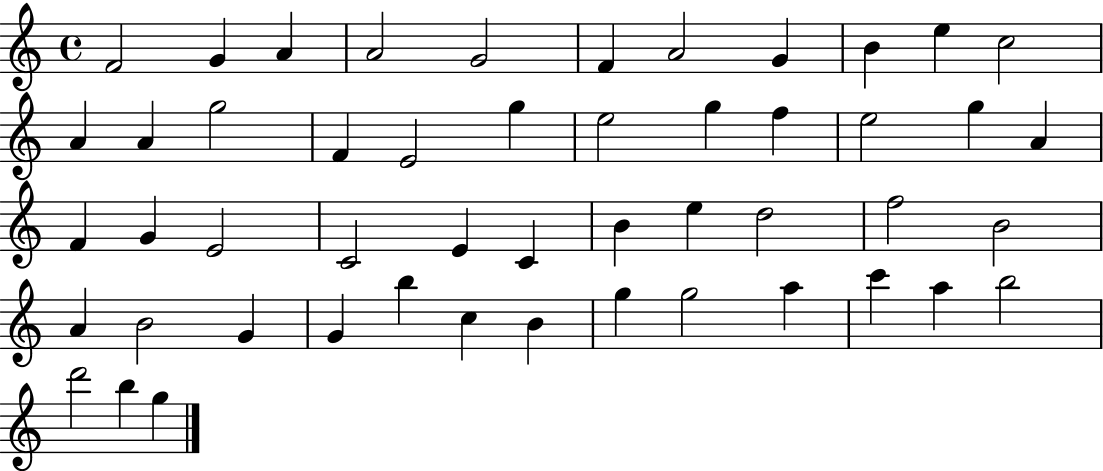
X:1
T:
M:C
L:1/8
K:C
F4 G2 A2 | A4 G4 | F2 A4 G2 | B2 e2 c4 |
A2 A2 g4 | F2 E4 g2 | e4 g2 f2 | e4 g2 A2 |
F2 G2 E4 | C4 E2 C2 | B2 e2 d4 | f4 B4 |
A2 B4 G2 | G2 b2 c2 B2 | g2 g4 a2 | c'2 a2 b4 |
d'4 b2 g2 |]